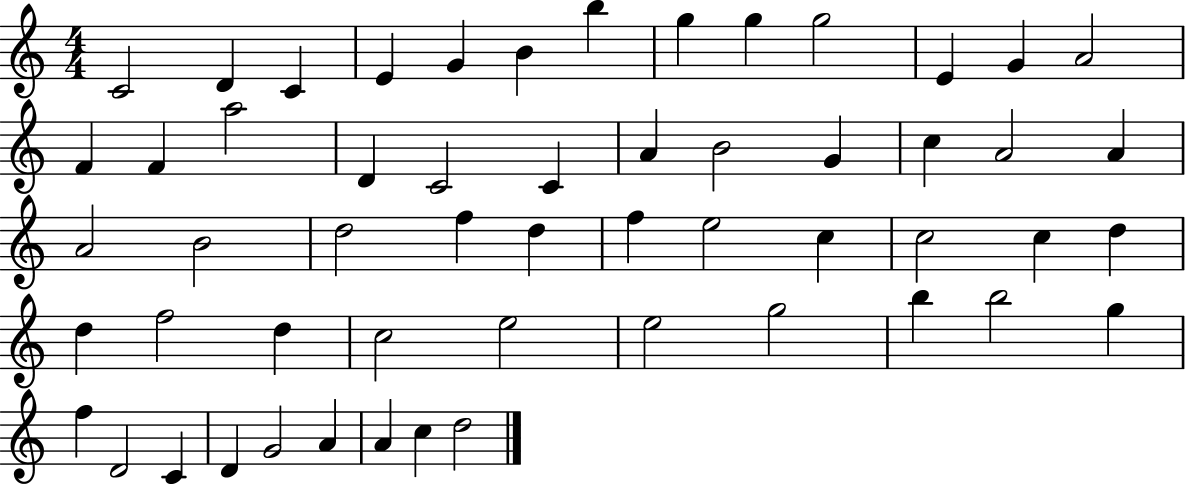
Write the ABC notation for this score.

X:1
T:
M:4/4
L:1/8
K:C
C4 D2 C2 | E2 G2 B2 b2 | g2 g2 g4 | E2 G2 A4 |
F2 F2 a4 | D2 C4 C2 | A2 B4 G2 | c2 A4 A2 |
A4 B4 | d4 f2 d2 | f2 e4 c2 | c4 c2 d2 |
d2 f4 d2 | c4 e4 | e4 g4 | b2 b4 g2 |
f2 D4 C2 | D2 G4 A2 | A2 c2 d4 |]